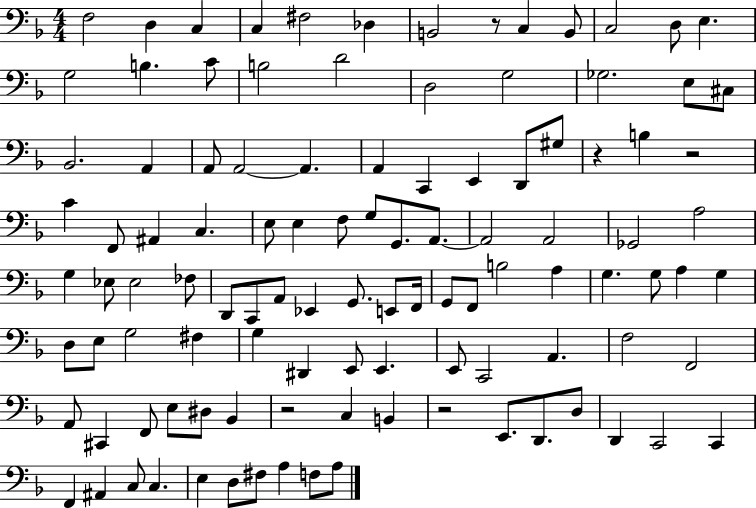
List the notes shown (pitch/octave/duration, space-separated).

F3/h D3/q C3/q C3/q F#3/h Db3/q B2/h R/e C3/q B2/e C3/h D3/e E3/q. G3/h B3/q. C4/e B3/h D4/h D3/h G3/h Gb3/h. E3/e C#3/e Bb2/h. A2/q A2/e A2/h A2/q. A2/q C2/q E2/q D2/e G#3/e R/q B3/q R/h C4/q F2/e A#2/q C3/q. E3/e E3/q F3/e G3/e G2/e. A2/e. A2/h A2/h Gb2/h A3/h G3/q Eb3/e Eb3/h Fb3/e D2/e C2/e A2/e Eb2/q G2/e. E2/e F2/s G2/e F2/e B3/h A3/q G3/q. G3/e A3/q G3/q D3/e E3/e G3/h F#3/q G3/q D#2/q E2/e E2/q. E2/e C2/h A2/q. F3/h F2/h A2/e C#2/q F2/e E3/e D#3/e Bb2/q R/h C3/q B2/q R/h E2/e. D2/e. D3/e D2/q C2/h C2/q F2/q A#2/q C3/e C3/q. E3/q D3/e F#3/e A3/q F3/e A3/e